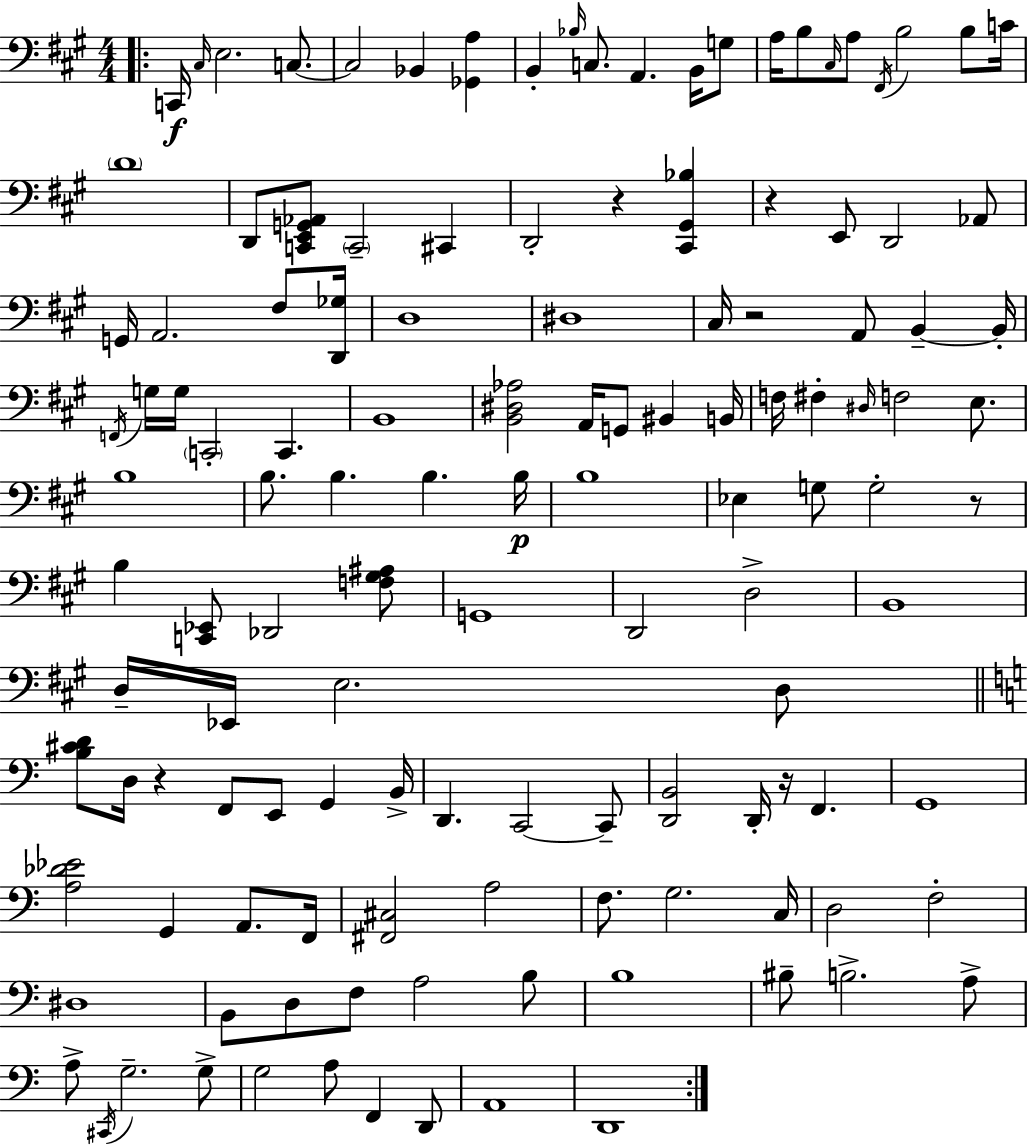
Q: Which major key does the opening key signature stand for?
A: A major